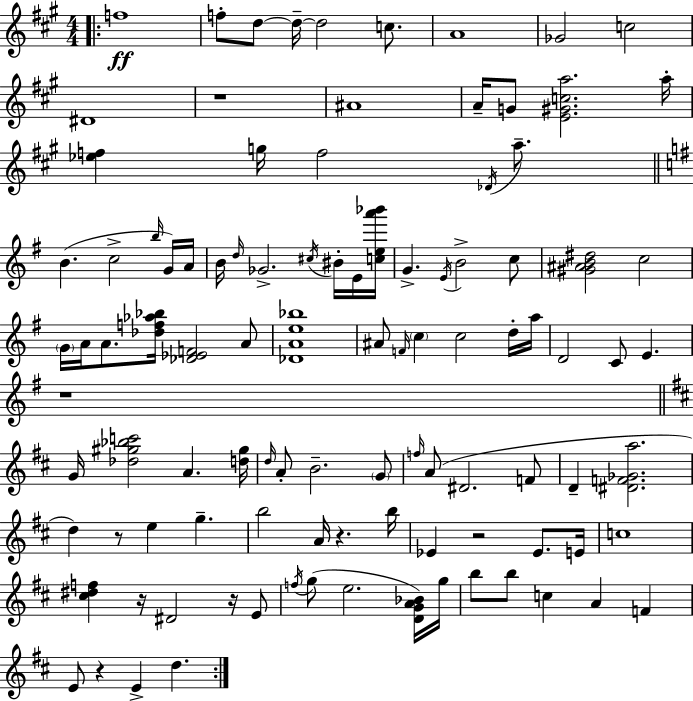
{
  \clef treble
  \numericTimeSignature
  \time 4/4
  \key a \major
  \repeat volta 2 { \bar ".|:" f''1\ff | f''8-. d''8~ d''16--~ d''2 c''8. | a'1 | ges'2 c''2 | \break dis'1 | r1 | ais'1 | a'16-- g'8 <e' gis' c'' a''>2. a''16-. | \break <ees'' f''>4 g''16 f''2 \acciaccatura { des'16 } a''8.-- | \bar "||" \break \key g \major b'4.( c''2-> \grace { b''16 } g'16) a'16 | b'16 \grace { d''16 } ges'2.-> \acciaccatura { cis''16 } bis'16-. e'16 <c'' e'' a''' bes'''>16 | g'4.-> \acciaccatura { e'16 } b'2-> c''8 | <gis' ais' b' dis''>2 c''2 | \break \parenthesize g'16 a'16 a'8. <des'' f'' aes'' bes''>16 <des' ees' f'>2 a'8 | <des' a' e'' bes''>1 | ais'8 \grace { f'16 } \parenthesize c''4 c''2 d''16-. a''16 | d'2 c'8 e'4. | \break r1 | \bar "||" \break \key d \major g'16 <des'' gis'' bes'' c'''>2 a'4. <d'' gis''>16 | \grace { d''16 } a'8-. b'2.-- \parenthesize g'8 | \grace { f''16 } a'8( dis'2. f'8 | d'4-- <dis' f' ges' a''>2. | \break d''4) r8 e''4 g''4.-- | b''2 a'16 r4. b''16 | ees'4 r2 ees'8. e'16 | c''1 | \break <cis'' dis'' f''>4 r16 dis'2 r16 e'8 | \acciaccatura { f''16 }( g''8 e''2. <d' g' a' bes'>16) g''16 | b''8 b''8 c''4 a'4 f'4 | e'8 r4 e'4-> d''4. | \break }
}